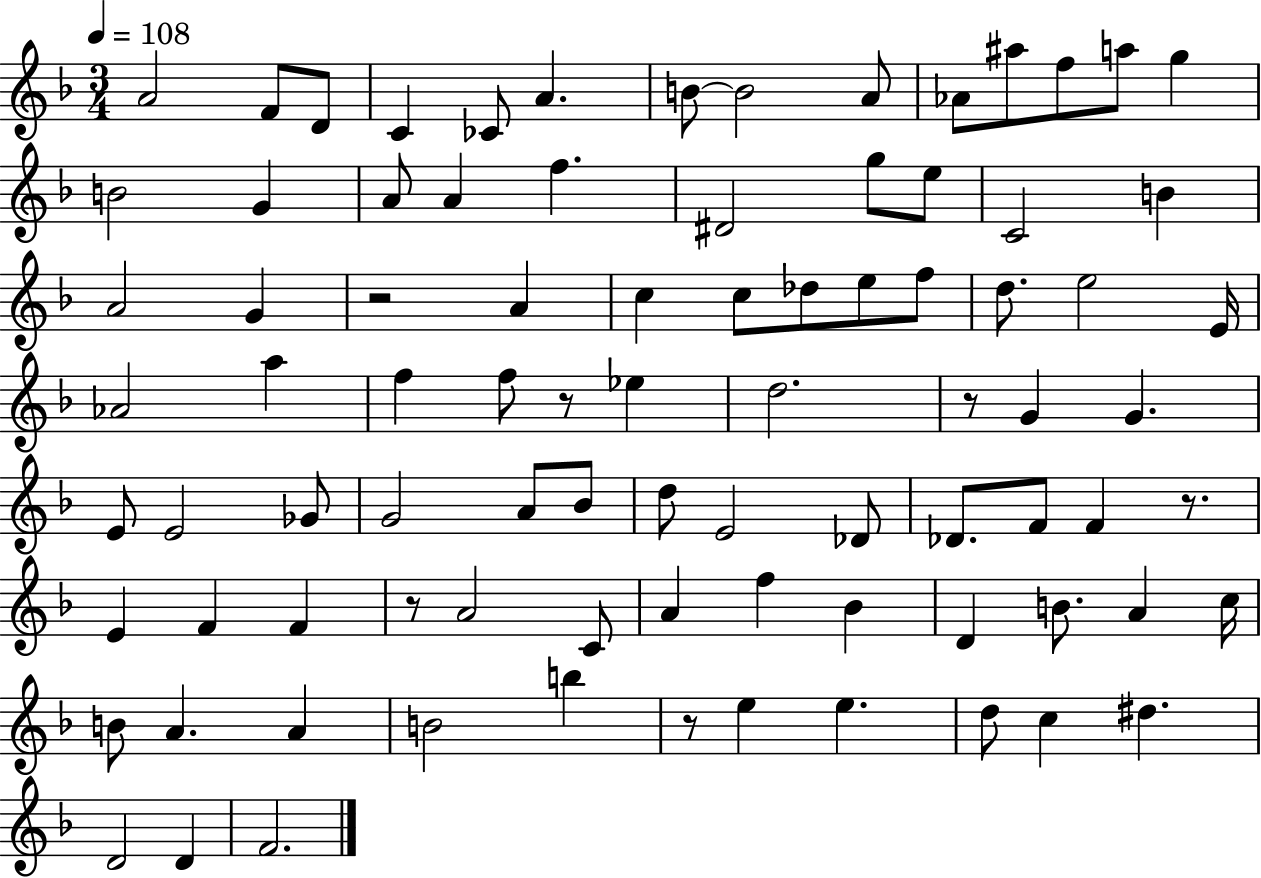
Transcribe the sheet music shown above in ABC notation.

X:1
T:
M:3/4
L:1/8
Q:1/4=108
K:F
A4 F D | C2 _C A3 | =B- =B4 A | _A ^a f =a g2 |
=B4 G2 | A A2 f3 | ^D4 g e | C4 =B2 |
A4 G2 | z4 A2 | c2 c _d e f | d3/2 e4 E/2 |
_A4 =a2 | f2 f z _e2 | d6 | z G2 G3 |
E E4 _G | G4 A B | d E4 _D | _D3/2 F F2 z3/2 |
E2 F2 F2 | z A4 C | A2 f2 B2 | D2 =B3/2 A2 c/2 |
=B A3 A2 | =B4 =b2 | z e2 e3 | d c2 ^d3 |
D4 D2 | F6 |]